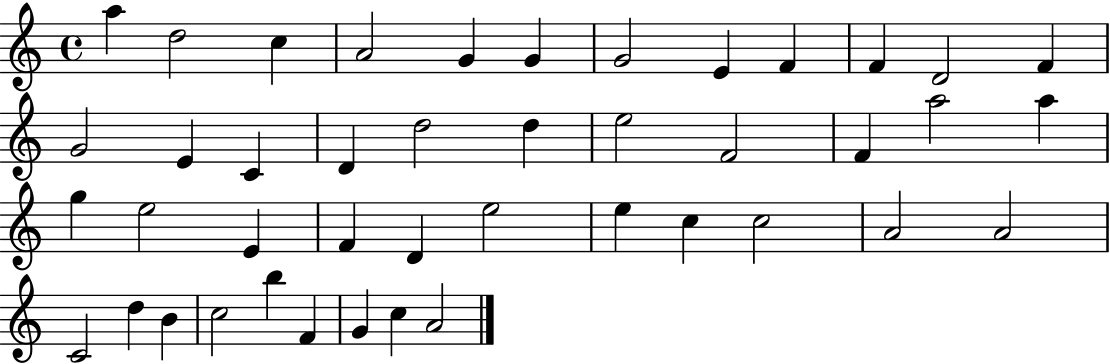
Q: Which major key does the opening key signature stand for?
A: C major